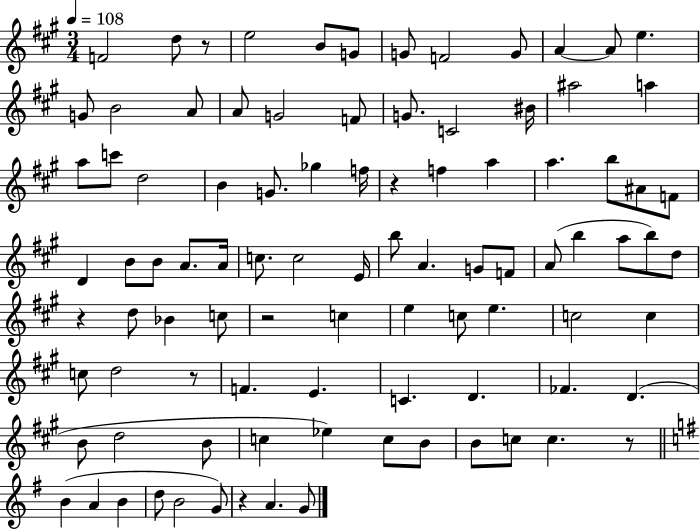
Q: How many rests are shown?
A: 7